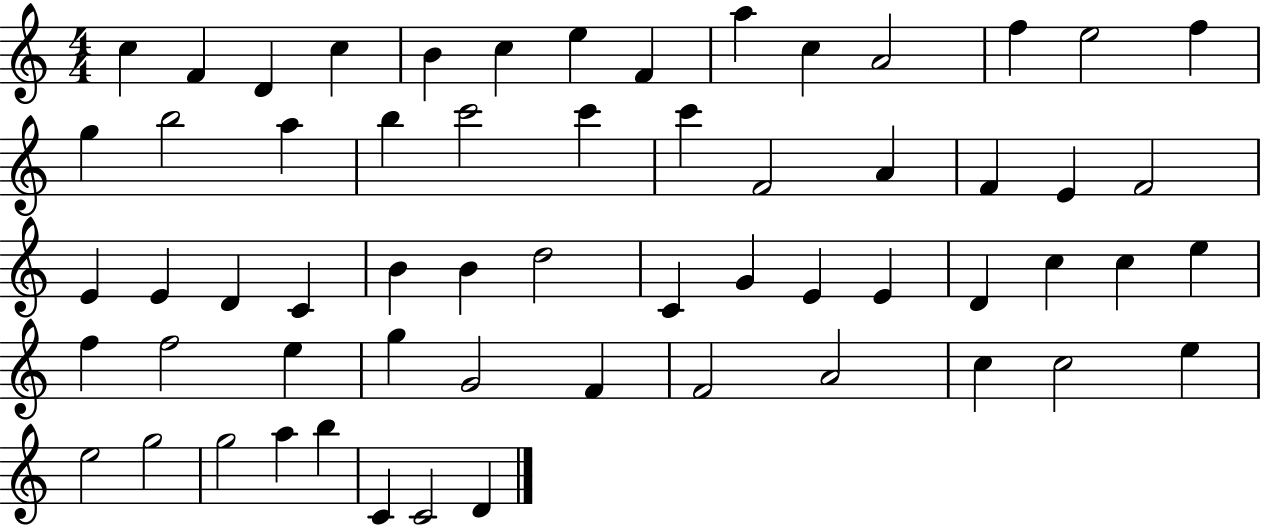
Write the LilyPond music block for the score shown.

{
  \clef treble
  \numericTimeSignature
  \time 4/4
  \key c \major
  c''4 f'4 d'4 c''4 | b'4 c''4 e''4 f'4 | a''4 c''4 a'2 | f''4 e''2 f''4 | \break g''4 b''2 a''4 | b''4 c'''2 c'''4 | c'''4 f'2 a'4 | f'4 e'4 f'2 | \break e'4 e'4 d'4 c'4 | b'4 b'4 d''2 | c'4 g'4 e'4 e'4 | d'4 c''4 c''4 e''4 | \break f''4 f''2 e''4 | g''4 g'2 f'4 | f'2 a'2 | c''4 c''2 e''4 | \break e''2 g''2 | g''2 a''4 b''4 | c'4 c'2 d'4 | \bar "|."
}